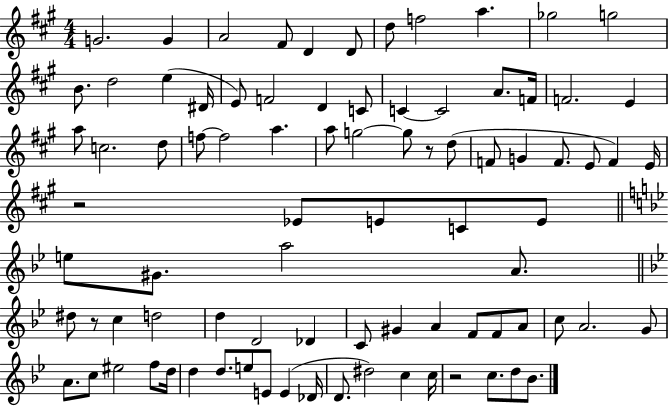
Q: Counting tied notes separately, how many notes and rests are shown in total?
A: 86